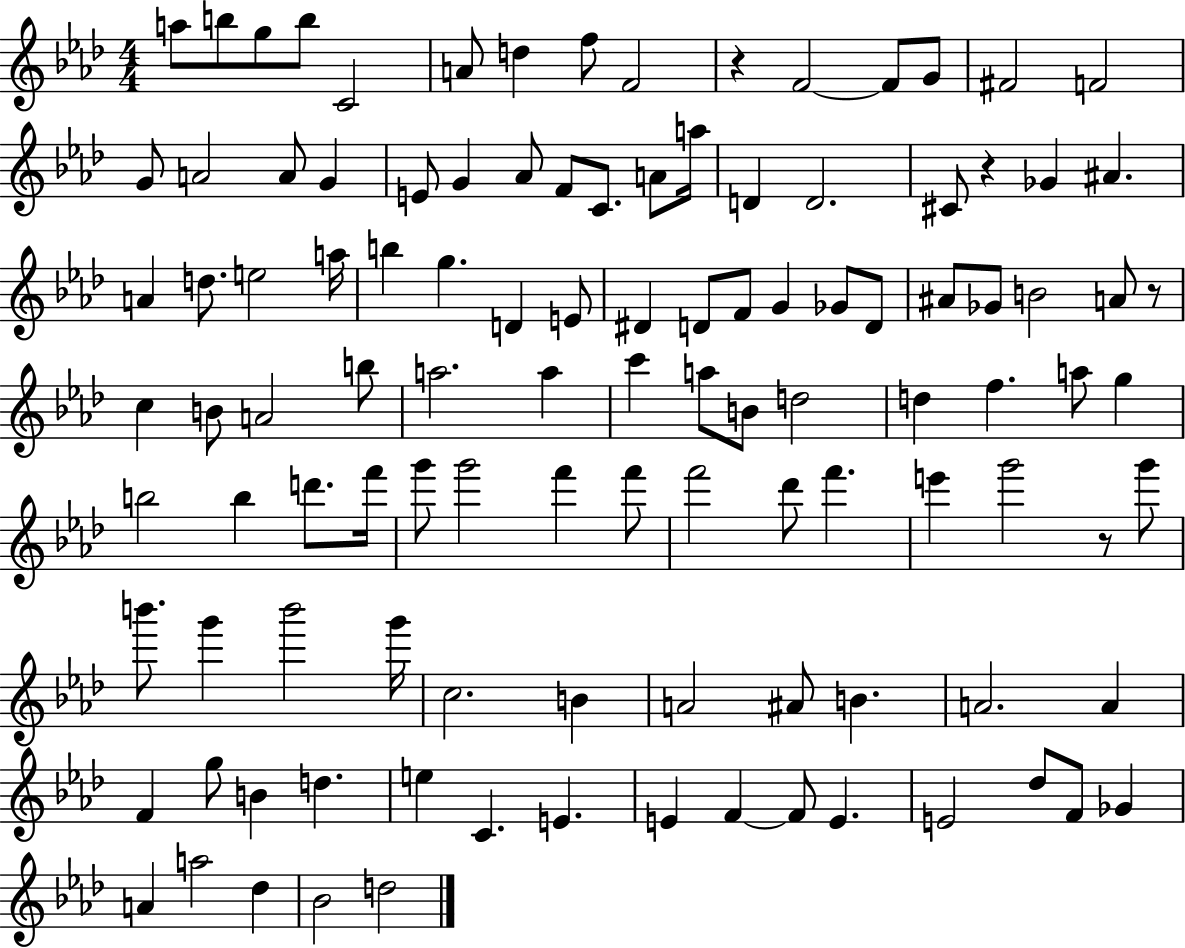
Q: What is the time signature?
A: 4/4